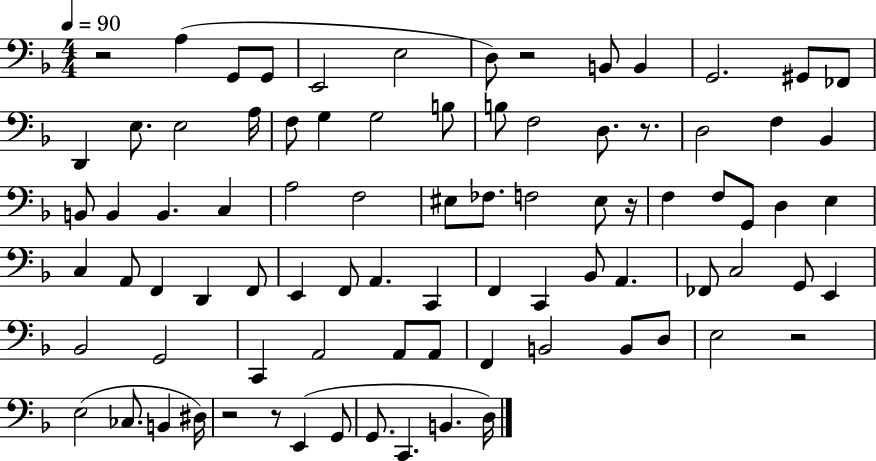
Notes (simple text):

R/h A3/q G2/e G2/e E2/h E3/h D3/e R/h B2/e B2/q G2/h. G#2/e Fb2/e D2/q E3/e. E3/h A3/s F3/e G3/q G3/h B3/e B3/e F3/h D3/e. R/e. D3/h F3/q Bb2/q B2/e B2/q B2/q. C3/q A3/h F3/h E#3/e Fb3/e. F3/h E#3/e R/s F3/q F3/e G2/e D3/q E3/q C3/q A2/e F2/q D2/q F2/e E2/q F2/e A2/q. C2/q F2/q C2/q Bb2/e A2/q. Fb2/e C3/h G2/e E2/q Bb2/h G2/h C2/q A2/h A2/e A2/e F2/q B2/h B2/e D3/e E3/h R/h E3/h Cb3/e. B2/q D#3/s R/h R/e E2/q G2/e G2/e. C2/q. B2/q. D3/s